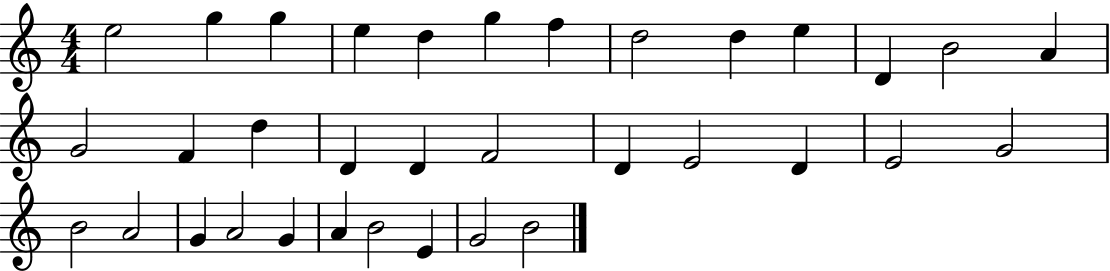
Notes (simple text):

E5/h G5/q G5/q E5/q D5/q G5/q F5/q D5/h D5/q E5/q D4/q B4/h A4/q G4/h F4/q D5/q D4/q D4/q F4/h D4/q E4/h D4/q E4/h G4/h B4/h A4/h G4/q A4/h G4/q A4/q B4/h E4/q G4/h B4/h